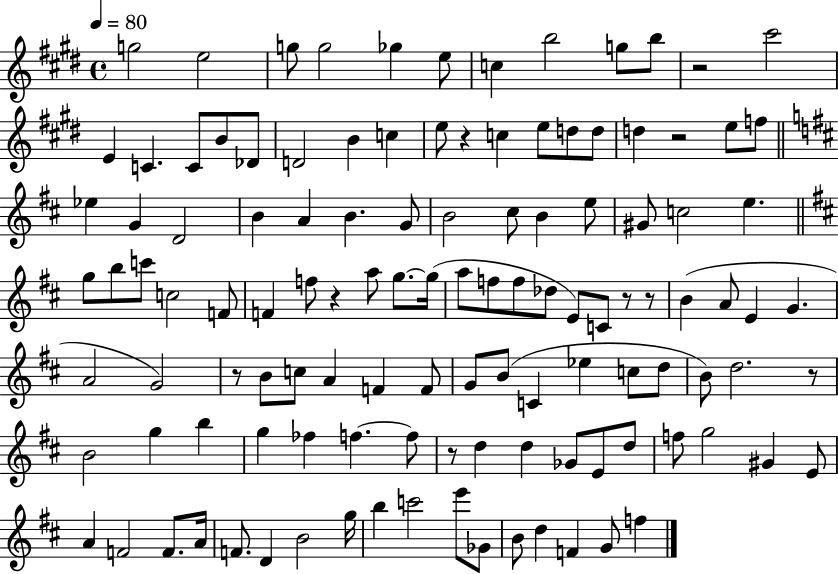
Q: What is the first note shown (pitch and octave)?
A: G5